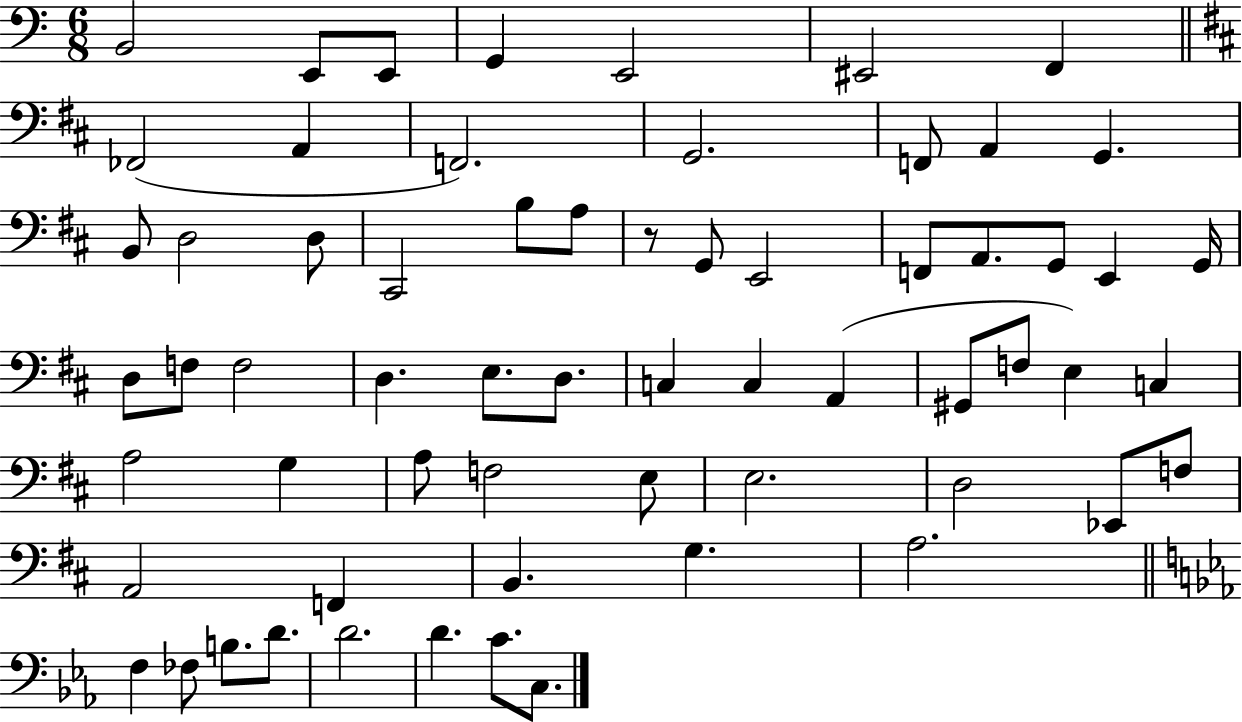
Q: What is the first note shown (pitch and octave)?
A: B2